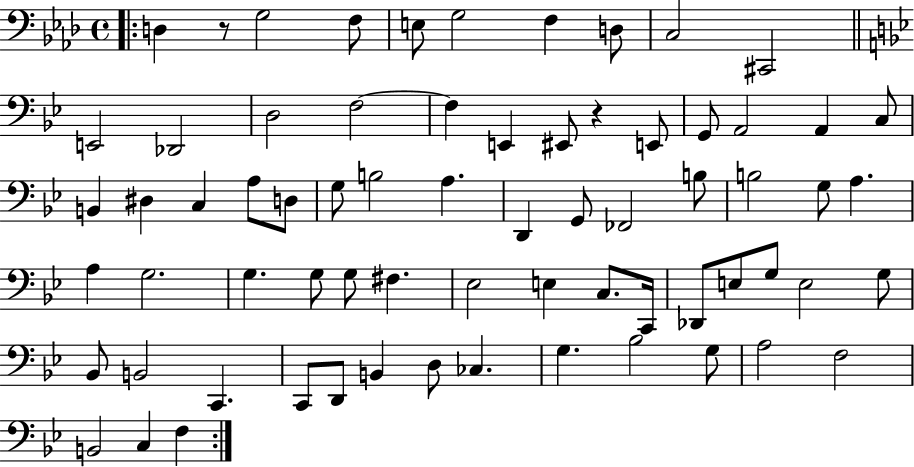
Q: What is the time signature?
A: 4/4